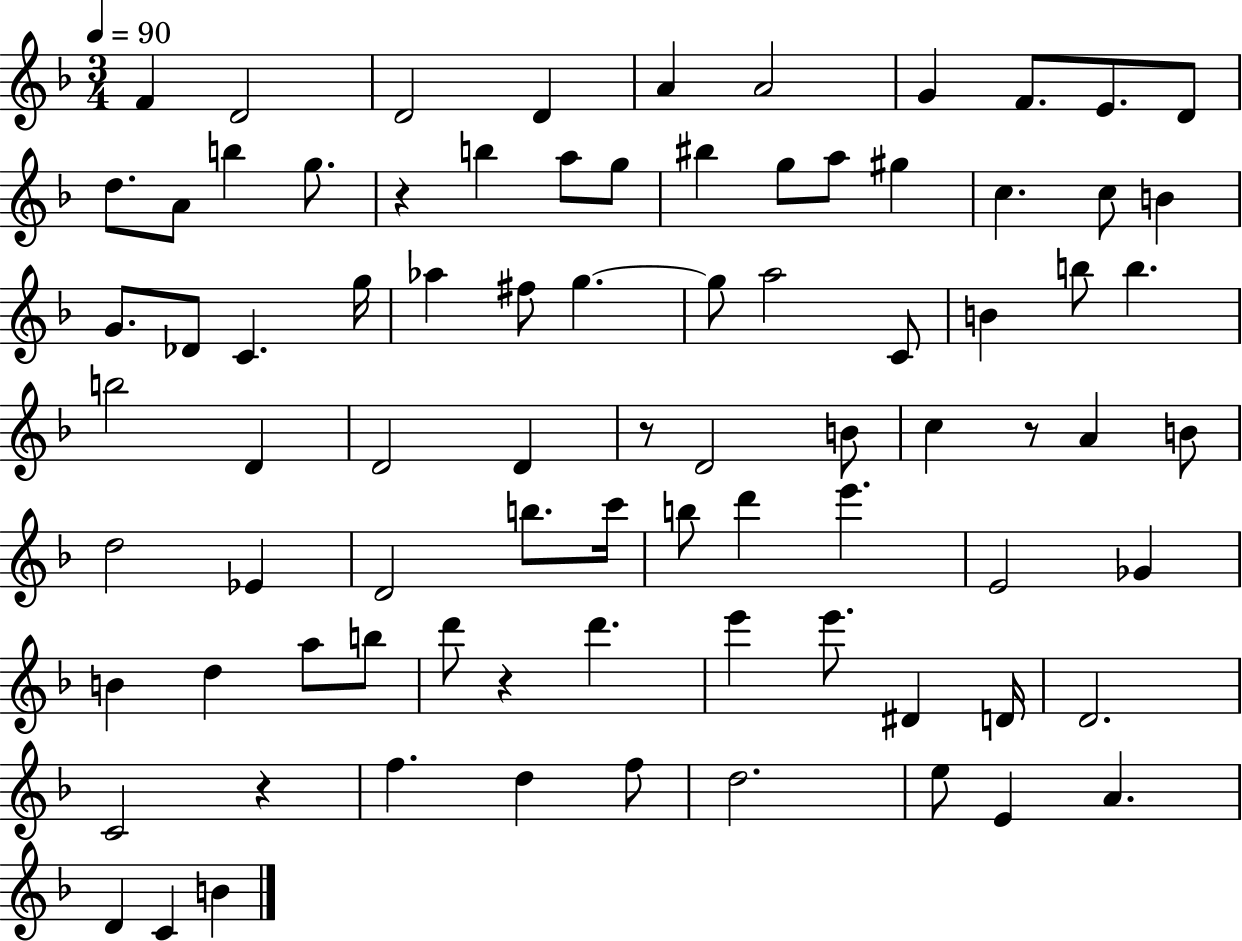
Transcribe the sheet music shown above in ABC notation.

X:1
T:
M:3/4
L:1/8
Q:1/4=90
K:F
F2 D4 | D4 D2 | A2 A4 | G2 F3/2 E3/2 D |
d3/2 A =b2 g3/2 | z2 =b2 a g | ^b2 g a ^g2 | c3 c =B2 |
G3/2 _D C3 g/2 | _a2 ^f g3- | g a4 C | =B2 =b =b3 |
=b4 D2 | D4 D2 | z D4 =B | c2 z A2 =B |
d4 _E2 | D4 =b3/2 c'/2 | =b d'2 e'3 | E4 _G2 |
=B2 d2 a =b | d' z2 d'3 | e'2 e'3/2 ^D2 =D/2 | D6 |
C4 z2 | f3 d2 f | d6 | e E2 A3 |
D2 C2 =B2 |]